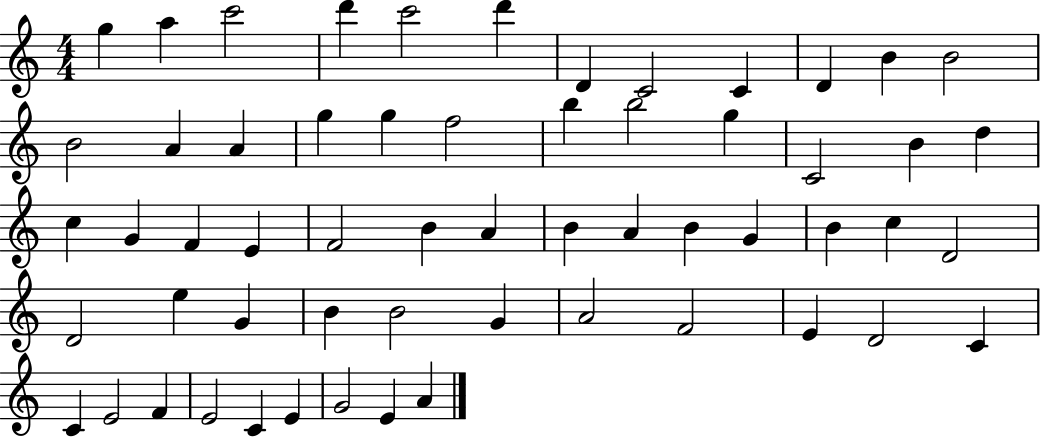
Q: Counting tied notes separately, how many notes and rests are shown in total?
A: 58